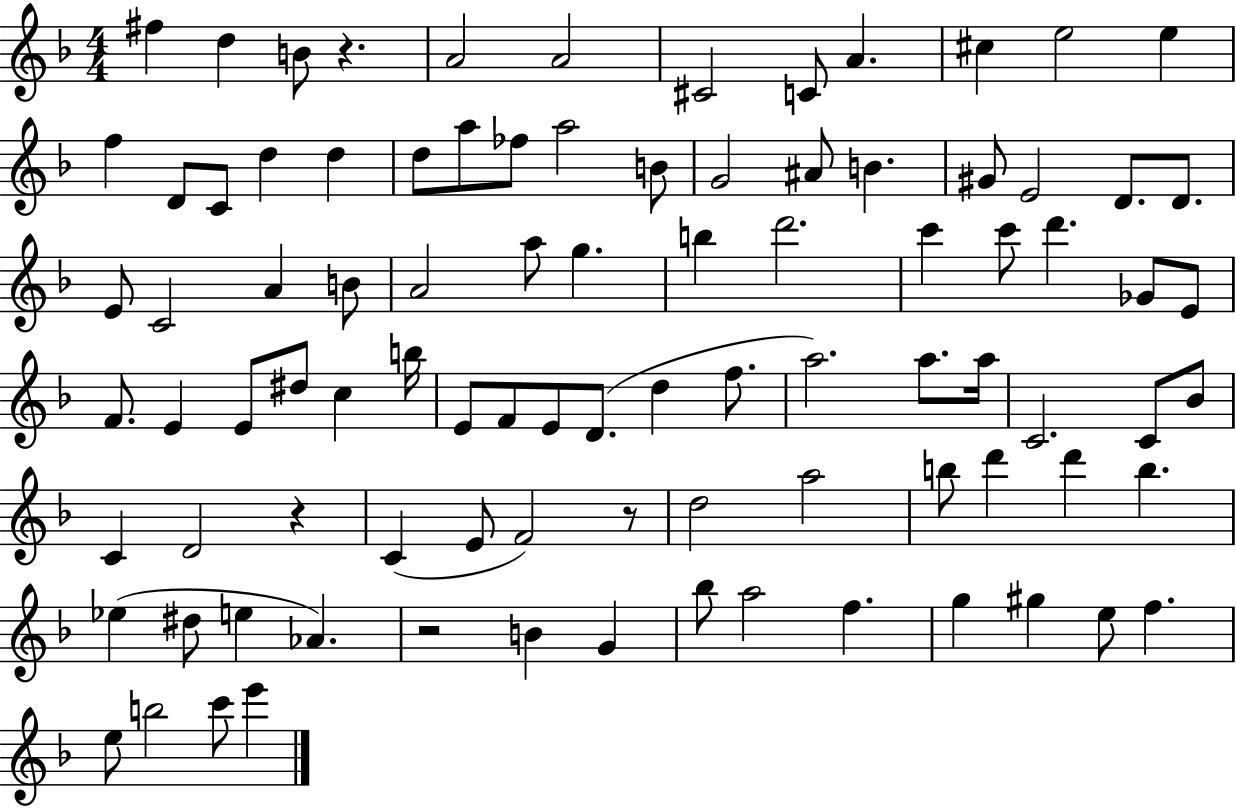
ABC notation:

X:1
T:
M:4/4
L:1/8
K:F
^f2 d2 =B z3 | A4 A4 | ^C4 =C A3 | ^c2 e4 e2 |
f2 D C d2 d2 | d a _f a4 =B | G4 ^A =B3 | ^G E4 D3/2 D3/2 |
E C4 A2 =B | A4 a g3 | =b2 d'6 | c'2 c' d'3 _G E |
F3/2 E2 E ^d c2 =b/2 | E F E (D3/2 d2 f3/2 | a6) a3/2 a/2 | C6 C B |
C2 D4 z2 | (C2 E F4) z | d4 a4 | =b d'2 d'2 =b3 |
(_e2 ^d =e2 _A3) | z4 =B2 G2 | b a4 f3 | g2 ^g2 e f3 |
e =b4 c' e'2 |]